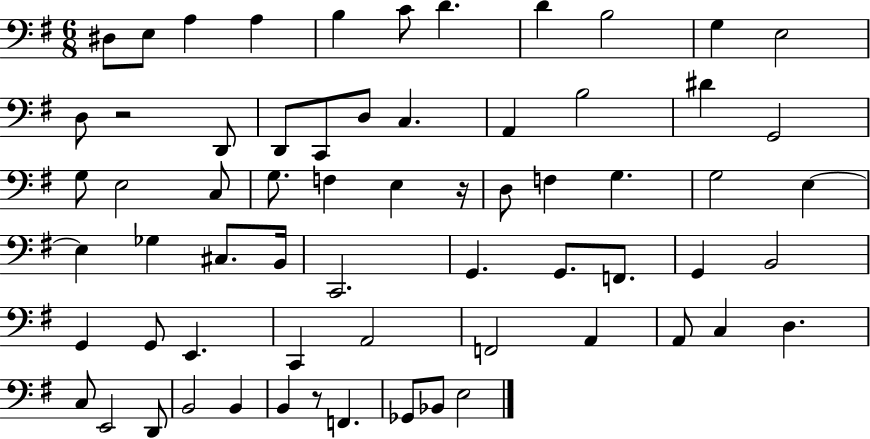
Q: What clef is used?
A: bass